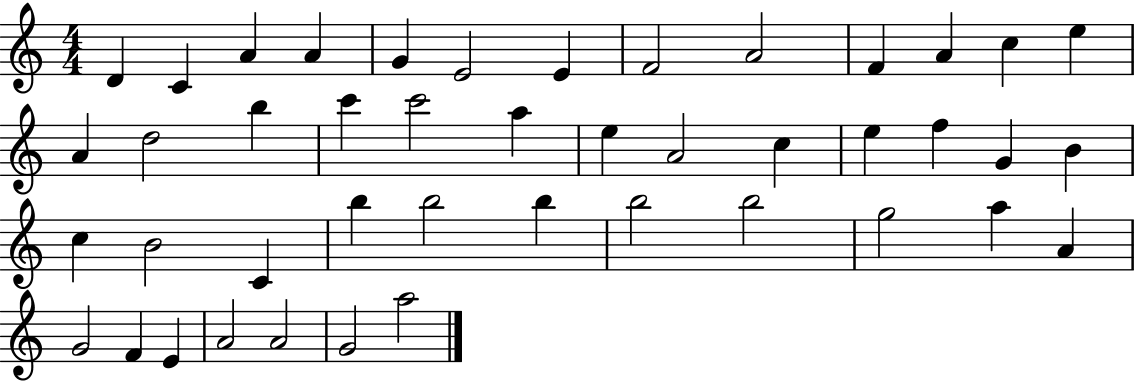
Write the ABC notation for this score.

X:1
T:
M:4/4
L:1/8
K:C
D2 C2 A2 A2 | G2 E4 E2 | F4 A4 | F2 A2 c2 e2 |
A2 d4 b2 | c'2 c'4 a2 | e2 A4 c2 | e2 f2 G2 B2 |
c2 B4 C2 | b2 b4 b2 | b4 b4 | g4 a2 A2 |
G4 F2 E2 | A4 A4 | G4 a4 |]